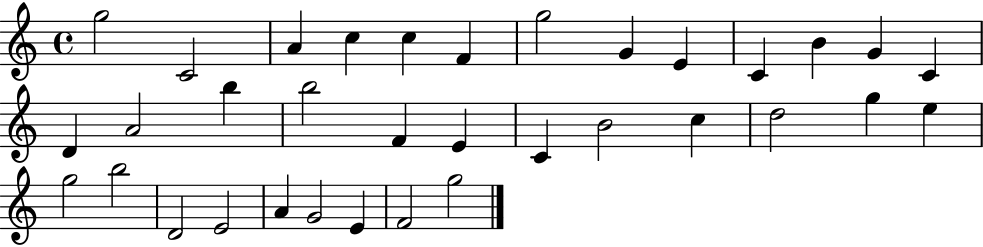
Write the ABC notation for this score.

X:1
T:
M:C
L:1/8
K:C
g4 C4 | A2 c2 c2 F2 | g4 G2 E2 | C2 B2 G2 C2 |
D2 A4 b2 | b4 F2 E2 | C2 B4 c2 | d4 g2 e2 |
g4 b4 | D4 E4 | A2 G4 E2 | F4 g4 |]